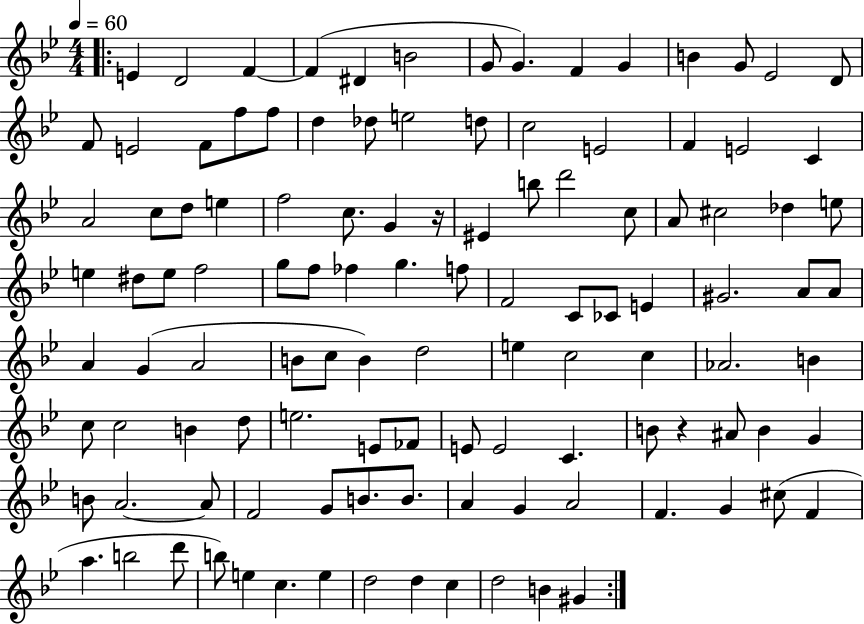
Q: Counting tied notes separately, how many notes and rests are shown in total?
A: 114